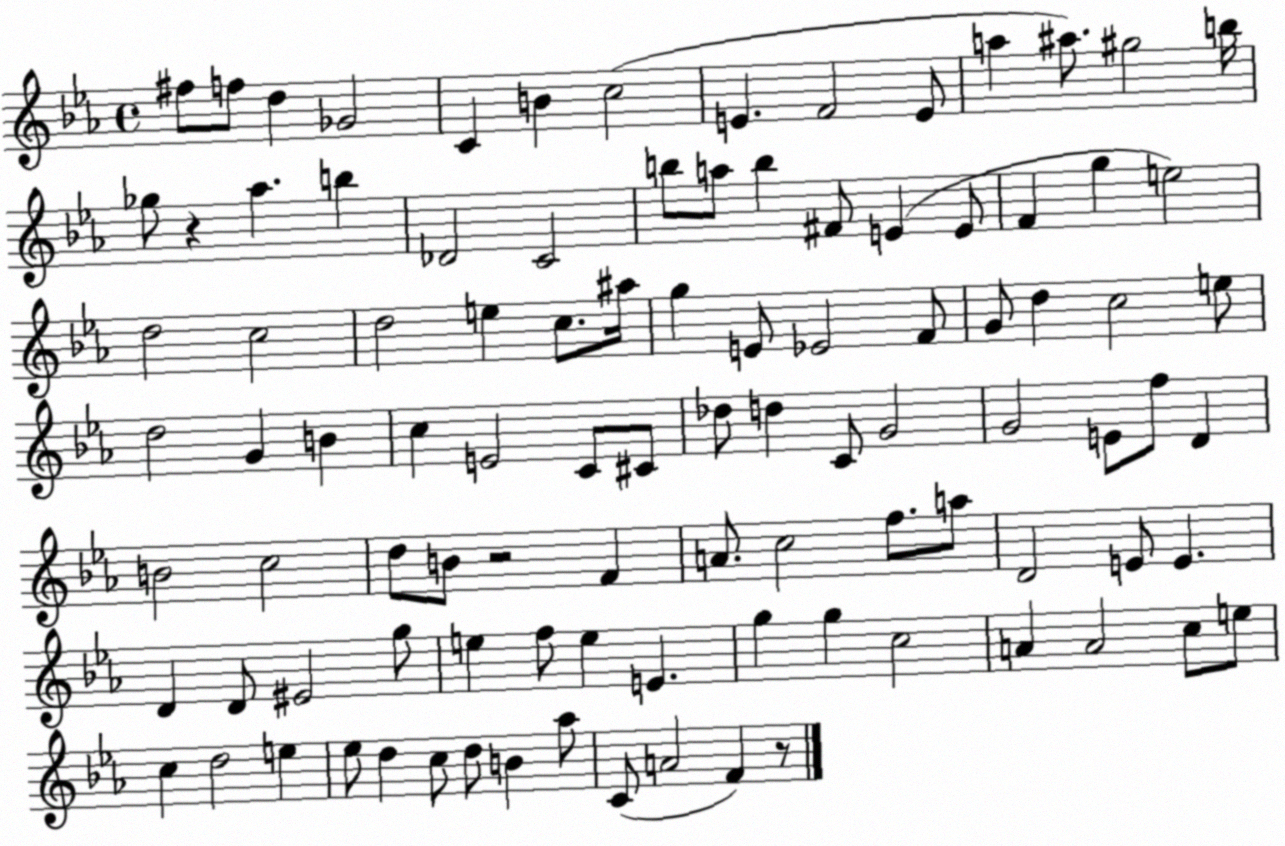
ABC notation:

X:1
T:
M:C
L:1/8
K:Eb
^f =f d2 _G4 | C2 =B2 (c4 | =E3 F4 =E | =a2 ^a3/2) ^g4 =b/2 |
_g z2 a3 =b2 | _D4 C4 | =b =a =b2 ^F (=E2 =E | F2 g2 =e4) |
d4 c4 | d4 =e2 c3/2 ^a/2 | g2 =E _E4 F | G d2 c4 =e |
d4 G2 =B2 | c2 =E4 C ^C | _d =d2 C G4 | G4 =E f D2 |
=B4 c4 | d =B z4 F2 | =A3/2 c4 f3/2 =a | D4 =E =E3 |
D2 D ^E4 g | =e2 f =e2 =E3 | g2 g2 c4 | =A2 =A4 c =e |
c2 d4 =e2 | e d2 c d =B2 a | (C =A4 F2) z |]